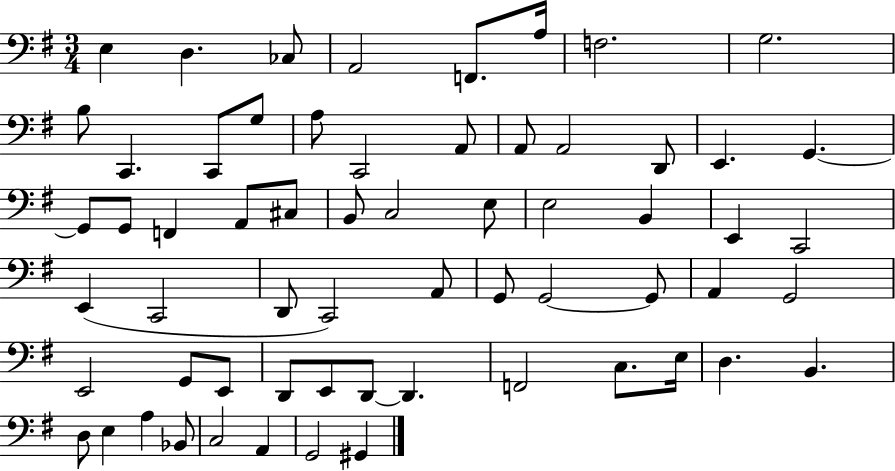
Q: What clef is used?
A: bass